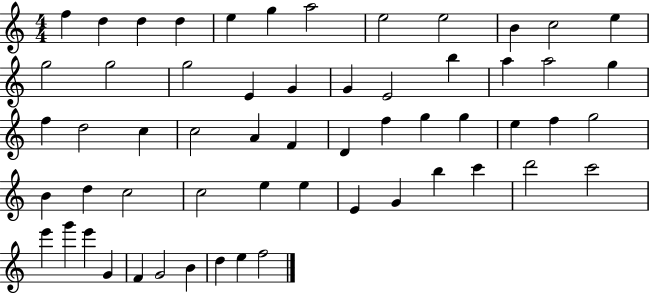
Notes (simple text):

F5/q D5/q D5/q D5/q E5/q G5/q A5/h E5/h E5/h B4/q C5/h E5/q G5/h G5/h G5/h E4/q G4/q G4/q E4/h B5/q A5/q A5/h G5/q F5/q D5/h C5/q C5/h A4/q F4/q D4/q F5/q G5/q G5/q E5/q F5/q G5/h B4/q D5/q C5/h C5/h E5/q E5/q E4/q G4/q B5/q C6/q D6/h C6/h E6/q G6/q E6/q G4/q F4/q G4/h B4/q D5/q E5/q F5/h